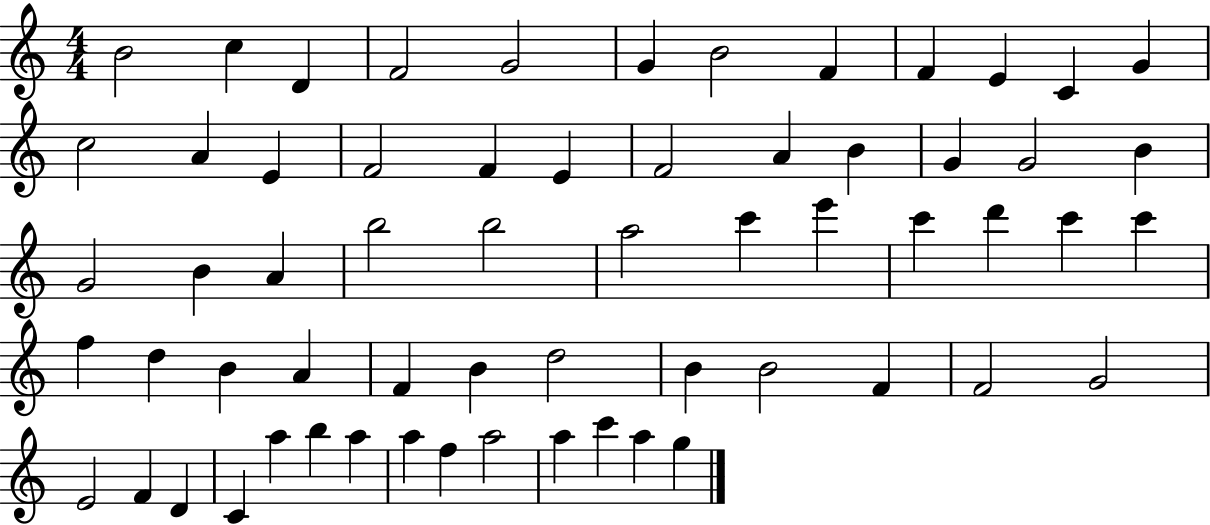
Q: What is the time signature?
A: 4/4